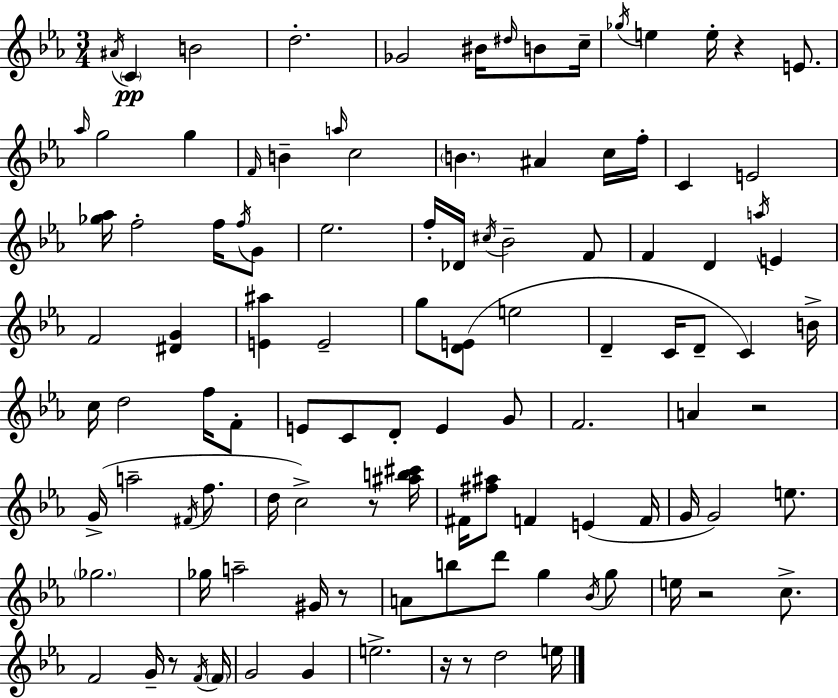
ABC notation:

X:1
T:
M:3/4
L:1/8
K:Cm
{/^A/2} !pp!C2 =B4 | .d6 | _G4 ^B/2 {^d/2} =B !tenuto!c/2 | {/_g/2} =e2 .=e/2 z2 =E3/2 |
{a/2} g4 g2 | {F/2} !tenuto!=B2 {=a/2} c4 | =B3 ^A2 c/2 .f/2 | C2 =E4 |
[_ga]/2 .f4 f/2 {/f/2} =G | e6 | .f/2 _D/2 {/^c/2} !tenuto!B4 F | F2 D2 {/=a/2} =E2 |
F4 [^DG]2 | [=E^a]2 !tenuto!=E4 | g ([D=E] =e4 | !tenuto!D2 C/2 !tenuto!D C2) !accent!=B/2 |
c/2 d4 f/2 .F | =E C .D =E2 G | F6 | =A2 z4 |
(!accent!G/2 !tenuto!=a4 {/^F/2} =f3/2 | d/2 !accent!c4) z [^a=b^c']/2 | ^F/2 [^f^a] =F2 (=E2 =F/2 | G/2 G4) =e3/2 |
_g6 | _g/2 !tenuto!=a4 ^G/2 z | =A =b d' g2 {/_B/2} g | =e/2 z4 !accent!c3/2 |
F4 !tenuto!G/2 z {/F/2} F/2 | G4 G2 | !accent!=e6 | z/2 z d4 =e/2 |]